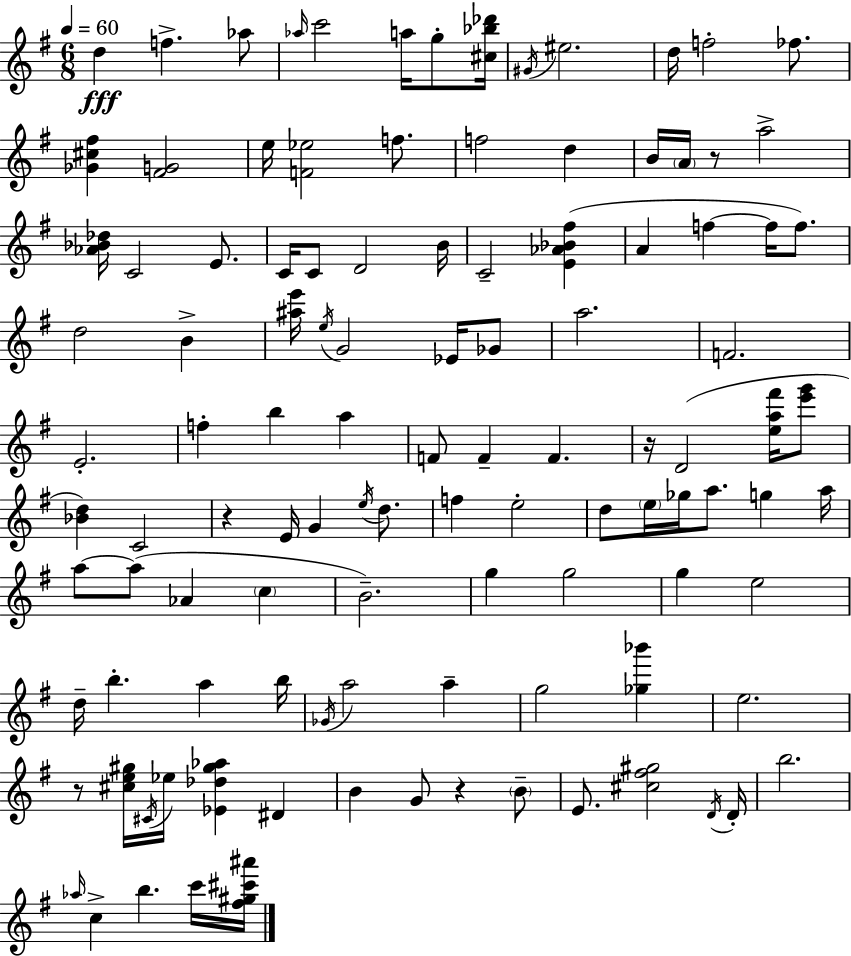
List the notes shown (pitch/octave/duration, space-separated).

D5/q F5/q. Ab5/e {Ab5/s} C6/h A5/s G5/e [C#5,Bb5,Db6]/s {G#4/s} E#5/h. D5/s F5/h Fb5/e. [Gb4,C#5,F#5]/q [F#4,G4]/h E5/s [F4,Eb5]/h F5/e. F5/h D5/q B4/s A4/s R/e A5/h [Ab4,Bb4,Db5]/s C4/h E4/e. C4/s C4/e D4/h B4/s C4/h [E4,Ab4,Bb4,F#5]/q A4/q F5/q F5/s F5/e. D5/h B4/q [A#5,E6]/s {E5/s} G4/h Eb4/s Gb4/e A5/h. F4/h. E4/h. F5/q B5/q A5/q F4/e F4/q F4/q. R/s D4/h [E5,A5,F#6]/s [E6,G6]/e [Bb4,D5]/q C4/h R/q E4/s G4/q {E5/s} D5/e. F5/q E5/h D5/e E5/s Gb5/s A5/e. G5/q A5/s A5/e A5/e Ab4/q C5/q B4/h. G5/q G5/h G5/q E5/h D5/s B5/q. A5/q B5/s {Gb4/s} A5/h A5/q G5/h [Gb5,Bb6]/q E5/h. R/e [C#5,E5,G#5]/s {C#4/s} Eb5/s [Eb4,Db5,G#5,Ab5]/q D#4/q B4/q G4/e R/q B4/e E4/e. [C#5,F#5,G#5]/h {D4/s} D4/s B5/h. {Ab5/s} C5/q B5/q. C6/s [F#5,G#5,C#6,A#6]/s